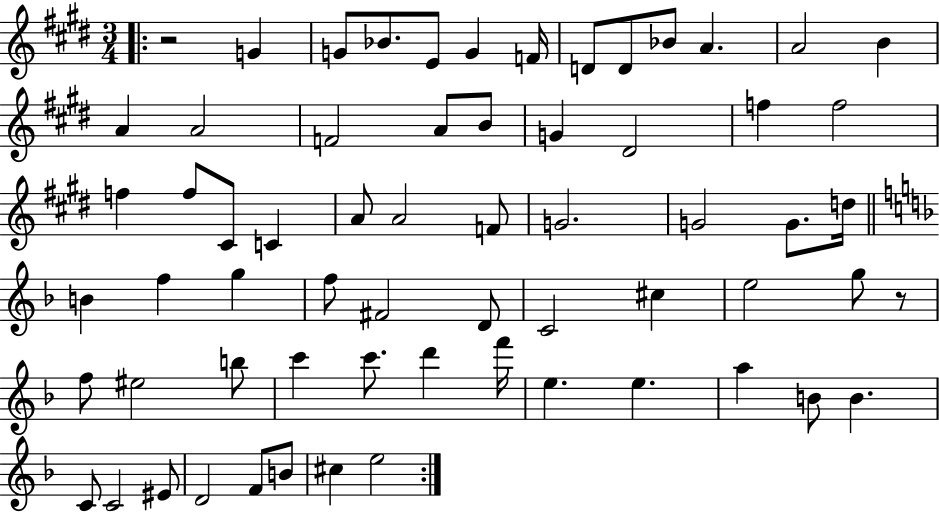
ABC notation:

X:1
T:
M:3/4
L:1/8
K:E
|: z4 =G2 | =G _B3/2 E =G2 =F/2 | =D =D _B A3 | A4 B2 |
A2 A4 | =F4 A B | =G2 D4 | =f2 =f4 |
=f2 =f C =C2 | A A4 =F | =G6 | =G4 =G3/2 =d/2 ||
K:F
=B2 f2 g2 | f ^F4 D | C4 ^c2 | e4 g z |
f ^e4 =b | c'2 c'3/2 d'2 f'/2 | e3 e3 | a2 =B =B3 |
C C4 ^E | D4 F =B | ^c2 e4 :|